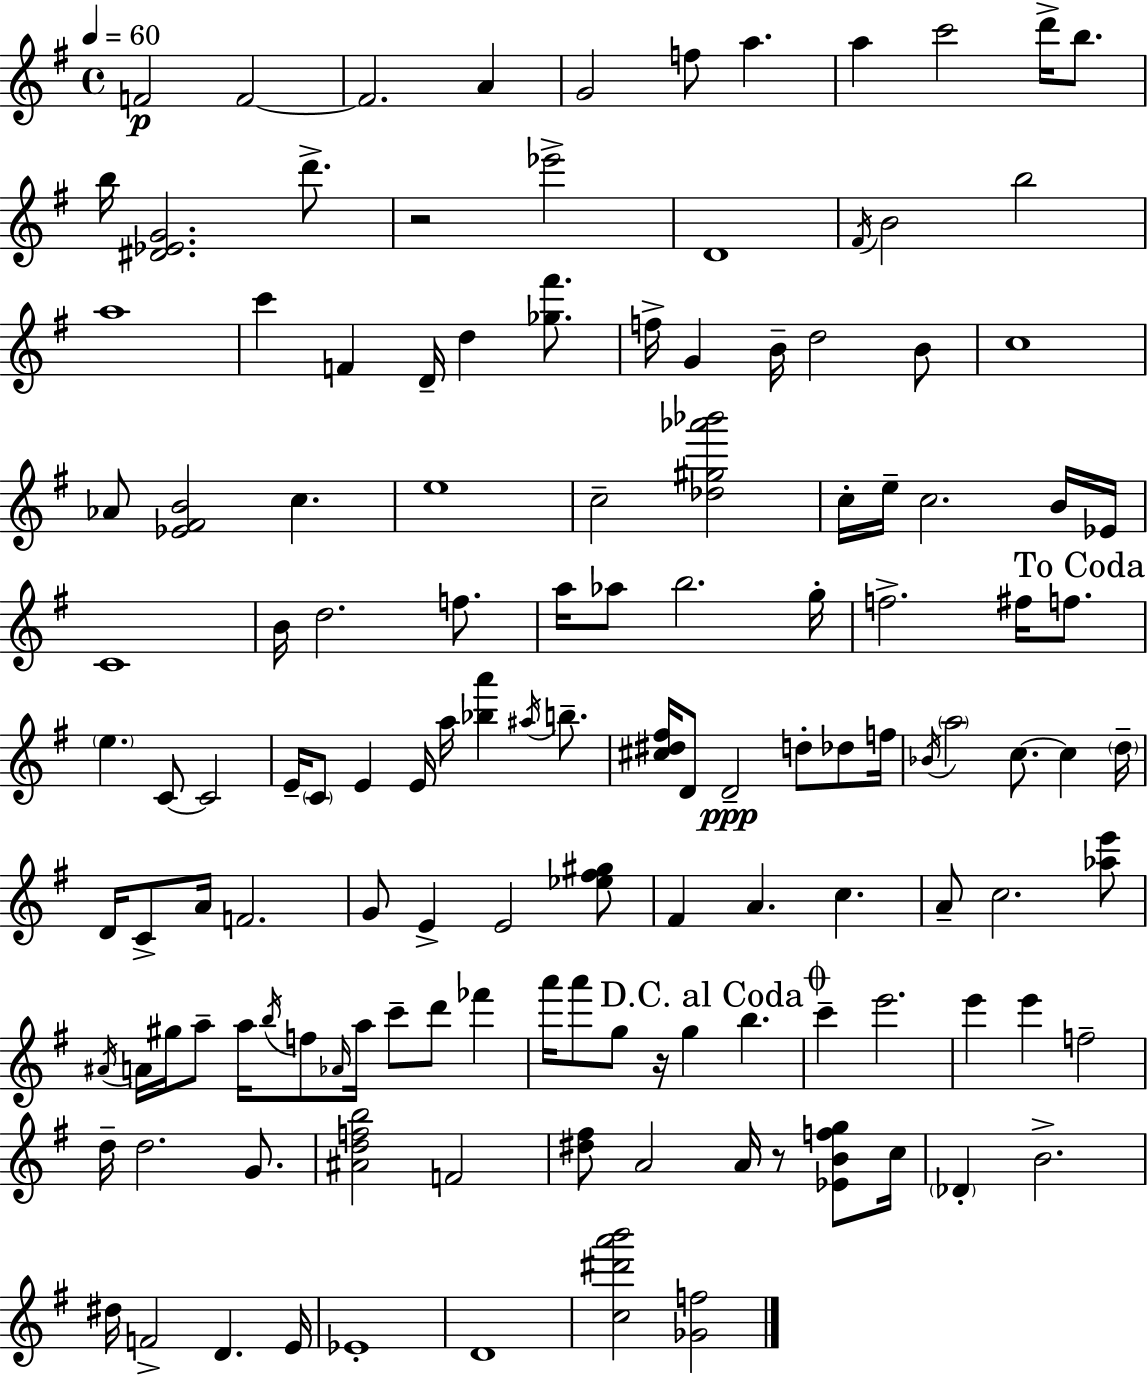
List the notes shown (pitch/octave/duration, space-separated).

F4/h F4/h F4/h. A4/q G4/h F5/e A5/q. A5/q C6/h D6/s B5/e. B5/s [D#4,Eb4,G4]/h. D6/e. R/h Eb6/h D4/w {F#4/s} B4/h B5/h A5/w C6/q F4/q D4/s D5/q [Gb5,F#6]/e. F5/s G4/q B4/s D5/h B4/e C5/w Ab4/e [Eb4,F#4,B4]/h C5/q. E5/w C5/h [Db5,G#5,Ab6,Bb6]/h C5/s E5/s C5/h. B4/s Eb4/s C4/w B4/s D5/h. F5/e. A5/s Ab5/e B5/h. G5/s F5/h. F#5/s F5/e. E5/q. C4/e C4/h E4/s C4/e E4/q E4/s A5/s [Bb5,A6]/q {A#5/s} B5/e. [C#5,D#5,F#5]/s D4/e D4/h D5/e Db5/e F5/s {Bb4/s} A5/h C5/e. C5/q D5/s D4/s C4/e A4/s F4/h. G4/e E4/q E4/h [Eb5,F#5,G#5]/e F#4/q A4/q. C5/q. A4/e C5/h. [Ab5,E6]/e {A#4/s} A4/s G#5/s A5/e A5/s {B5/s} F5/e {Ab4/s} A5/s C6/e D6/e Fb6/q A6/s A6/e G5/e R/s G5/q B5/q. C6/q E6/h. E6/q E6/q F5/h D5/s D5/h. G4/e. [A#4,D5,F5,B5]/h F4/h [D#5,F#5]/e A4/h A4/s R/e [Eb4,B4,F5,G5]/e C5/s Db4/q B4/h. D#5/s F4/h D4/q. E4/s Eb4/w D4/w [C5,D#6,A6,B6]/h [Gb4,F5]/h